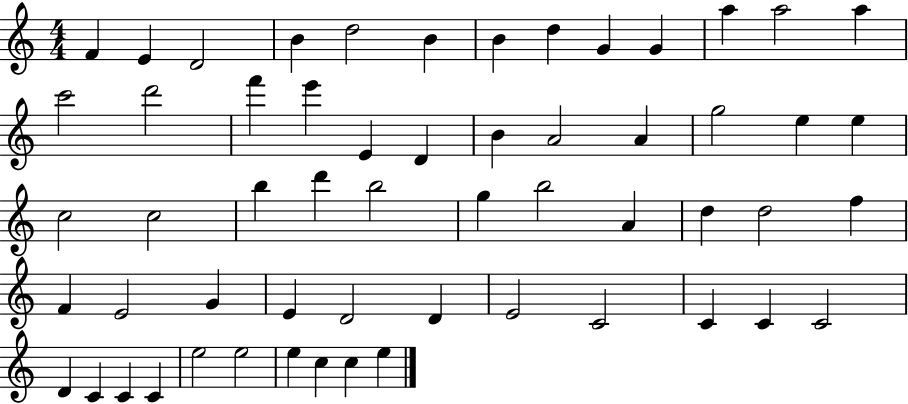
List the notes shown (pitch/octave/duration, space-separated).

F4/q E4/q D4/h B4/q D5/h B4/q B4/q D5/q G4/q G4/q A5/q A5/h A5/q C6/h D6/h F6/q E6/q E4/q D4/q B4/q A4/h A4/q G5/h E5/q E5/q C5/h C5/h B5/q D6/q B5/h G5/q B5/h A4/q D5/q D5/h F5/q F4/q E4/h G4/q E4/q D4/h D4/q E4/h C4/h C4/q C4/q C4/h D4/q C4/q C4/q C4/q E5/h E5/h E5/q C5/q C5/q E5/q